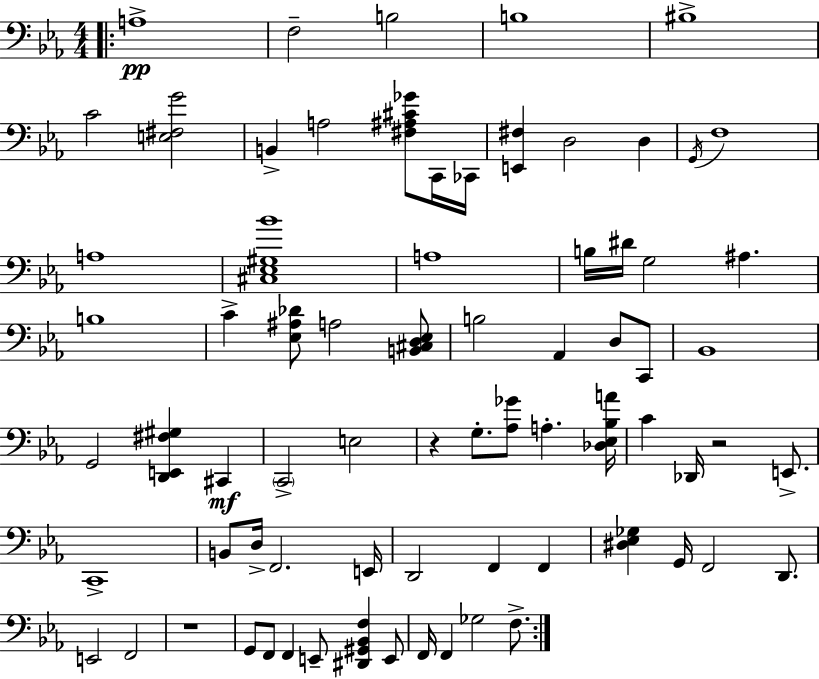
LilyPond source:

{
  \clef bass
  \numericTimeSignature
  \time 4/4
  \key ees \major
  \repeat volta 2 { \bar ".|:" a1->\pp | f2-- b2 | b1 | bis1-> | \break c'2 <e fis g'>2 | b,4-> a2 <fis ais cis' ges'>8 c,16 ces,16 | <e, fis>4 d2 d4 | \acciaccatura { g,16 } f1 | \break a1 | <cis ees gis bes'>1 | a1 | b16 dis'16 g2 ais4. | \break b1 | c'4-> <ees ais des'>8 a2 <b, cis d ees>8 | b2 aes,4 d8 c,8 | bes,1 | \break g,2 <d, e, fis gis>4 cis,4\mf | \parenthesize c,2-> e2 | r4 g8.-. <aes ges'>8 a4.-. <des ees bes a'>16 | c'4 des,16 r2 e,8.-> | \break c,1-> | b,8 d16-> f,2. e,16 | d,2 f,4 f,4 | <dis ees ges>4 g,16 f,2 d,8. | \break e,2 f,2 | r1 | g,8 f,8 f,4 e,8-- <dis, gis, bes, f>4 e,8 | f,16 f,4 ges2 f8.-> | \break }
}